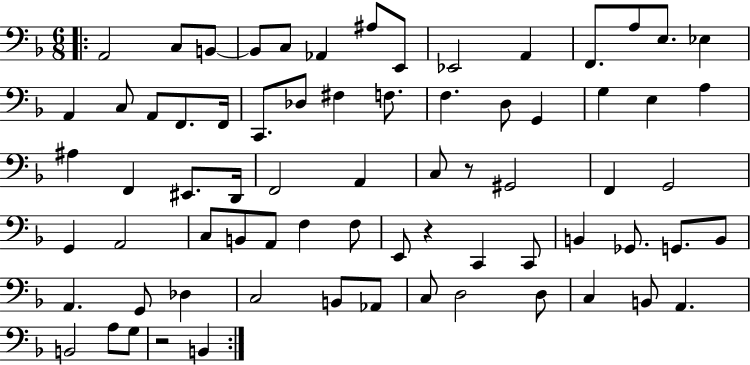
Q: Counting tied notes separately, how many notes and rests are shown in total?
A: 72